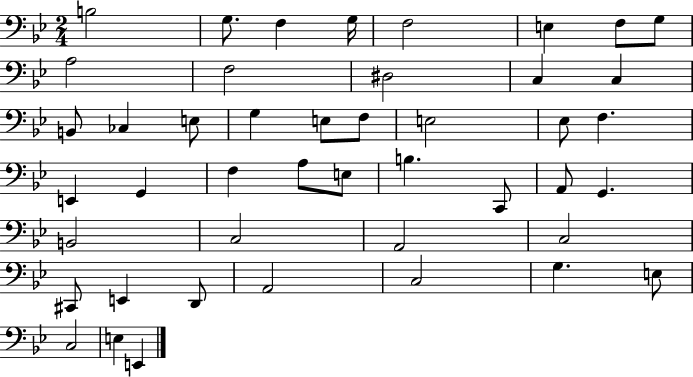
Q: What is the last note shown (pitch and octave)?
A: E2